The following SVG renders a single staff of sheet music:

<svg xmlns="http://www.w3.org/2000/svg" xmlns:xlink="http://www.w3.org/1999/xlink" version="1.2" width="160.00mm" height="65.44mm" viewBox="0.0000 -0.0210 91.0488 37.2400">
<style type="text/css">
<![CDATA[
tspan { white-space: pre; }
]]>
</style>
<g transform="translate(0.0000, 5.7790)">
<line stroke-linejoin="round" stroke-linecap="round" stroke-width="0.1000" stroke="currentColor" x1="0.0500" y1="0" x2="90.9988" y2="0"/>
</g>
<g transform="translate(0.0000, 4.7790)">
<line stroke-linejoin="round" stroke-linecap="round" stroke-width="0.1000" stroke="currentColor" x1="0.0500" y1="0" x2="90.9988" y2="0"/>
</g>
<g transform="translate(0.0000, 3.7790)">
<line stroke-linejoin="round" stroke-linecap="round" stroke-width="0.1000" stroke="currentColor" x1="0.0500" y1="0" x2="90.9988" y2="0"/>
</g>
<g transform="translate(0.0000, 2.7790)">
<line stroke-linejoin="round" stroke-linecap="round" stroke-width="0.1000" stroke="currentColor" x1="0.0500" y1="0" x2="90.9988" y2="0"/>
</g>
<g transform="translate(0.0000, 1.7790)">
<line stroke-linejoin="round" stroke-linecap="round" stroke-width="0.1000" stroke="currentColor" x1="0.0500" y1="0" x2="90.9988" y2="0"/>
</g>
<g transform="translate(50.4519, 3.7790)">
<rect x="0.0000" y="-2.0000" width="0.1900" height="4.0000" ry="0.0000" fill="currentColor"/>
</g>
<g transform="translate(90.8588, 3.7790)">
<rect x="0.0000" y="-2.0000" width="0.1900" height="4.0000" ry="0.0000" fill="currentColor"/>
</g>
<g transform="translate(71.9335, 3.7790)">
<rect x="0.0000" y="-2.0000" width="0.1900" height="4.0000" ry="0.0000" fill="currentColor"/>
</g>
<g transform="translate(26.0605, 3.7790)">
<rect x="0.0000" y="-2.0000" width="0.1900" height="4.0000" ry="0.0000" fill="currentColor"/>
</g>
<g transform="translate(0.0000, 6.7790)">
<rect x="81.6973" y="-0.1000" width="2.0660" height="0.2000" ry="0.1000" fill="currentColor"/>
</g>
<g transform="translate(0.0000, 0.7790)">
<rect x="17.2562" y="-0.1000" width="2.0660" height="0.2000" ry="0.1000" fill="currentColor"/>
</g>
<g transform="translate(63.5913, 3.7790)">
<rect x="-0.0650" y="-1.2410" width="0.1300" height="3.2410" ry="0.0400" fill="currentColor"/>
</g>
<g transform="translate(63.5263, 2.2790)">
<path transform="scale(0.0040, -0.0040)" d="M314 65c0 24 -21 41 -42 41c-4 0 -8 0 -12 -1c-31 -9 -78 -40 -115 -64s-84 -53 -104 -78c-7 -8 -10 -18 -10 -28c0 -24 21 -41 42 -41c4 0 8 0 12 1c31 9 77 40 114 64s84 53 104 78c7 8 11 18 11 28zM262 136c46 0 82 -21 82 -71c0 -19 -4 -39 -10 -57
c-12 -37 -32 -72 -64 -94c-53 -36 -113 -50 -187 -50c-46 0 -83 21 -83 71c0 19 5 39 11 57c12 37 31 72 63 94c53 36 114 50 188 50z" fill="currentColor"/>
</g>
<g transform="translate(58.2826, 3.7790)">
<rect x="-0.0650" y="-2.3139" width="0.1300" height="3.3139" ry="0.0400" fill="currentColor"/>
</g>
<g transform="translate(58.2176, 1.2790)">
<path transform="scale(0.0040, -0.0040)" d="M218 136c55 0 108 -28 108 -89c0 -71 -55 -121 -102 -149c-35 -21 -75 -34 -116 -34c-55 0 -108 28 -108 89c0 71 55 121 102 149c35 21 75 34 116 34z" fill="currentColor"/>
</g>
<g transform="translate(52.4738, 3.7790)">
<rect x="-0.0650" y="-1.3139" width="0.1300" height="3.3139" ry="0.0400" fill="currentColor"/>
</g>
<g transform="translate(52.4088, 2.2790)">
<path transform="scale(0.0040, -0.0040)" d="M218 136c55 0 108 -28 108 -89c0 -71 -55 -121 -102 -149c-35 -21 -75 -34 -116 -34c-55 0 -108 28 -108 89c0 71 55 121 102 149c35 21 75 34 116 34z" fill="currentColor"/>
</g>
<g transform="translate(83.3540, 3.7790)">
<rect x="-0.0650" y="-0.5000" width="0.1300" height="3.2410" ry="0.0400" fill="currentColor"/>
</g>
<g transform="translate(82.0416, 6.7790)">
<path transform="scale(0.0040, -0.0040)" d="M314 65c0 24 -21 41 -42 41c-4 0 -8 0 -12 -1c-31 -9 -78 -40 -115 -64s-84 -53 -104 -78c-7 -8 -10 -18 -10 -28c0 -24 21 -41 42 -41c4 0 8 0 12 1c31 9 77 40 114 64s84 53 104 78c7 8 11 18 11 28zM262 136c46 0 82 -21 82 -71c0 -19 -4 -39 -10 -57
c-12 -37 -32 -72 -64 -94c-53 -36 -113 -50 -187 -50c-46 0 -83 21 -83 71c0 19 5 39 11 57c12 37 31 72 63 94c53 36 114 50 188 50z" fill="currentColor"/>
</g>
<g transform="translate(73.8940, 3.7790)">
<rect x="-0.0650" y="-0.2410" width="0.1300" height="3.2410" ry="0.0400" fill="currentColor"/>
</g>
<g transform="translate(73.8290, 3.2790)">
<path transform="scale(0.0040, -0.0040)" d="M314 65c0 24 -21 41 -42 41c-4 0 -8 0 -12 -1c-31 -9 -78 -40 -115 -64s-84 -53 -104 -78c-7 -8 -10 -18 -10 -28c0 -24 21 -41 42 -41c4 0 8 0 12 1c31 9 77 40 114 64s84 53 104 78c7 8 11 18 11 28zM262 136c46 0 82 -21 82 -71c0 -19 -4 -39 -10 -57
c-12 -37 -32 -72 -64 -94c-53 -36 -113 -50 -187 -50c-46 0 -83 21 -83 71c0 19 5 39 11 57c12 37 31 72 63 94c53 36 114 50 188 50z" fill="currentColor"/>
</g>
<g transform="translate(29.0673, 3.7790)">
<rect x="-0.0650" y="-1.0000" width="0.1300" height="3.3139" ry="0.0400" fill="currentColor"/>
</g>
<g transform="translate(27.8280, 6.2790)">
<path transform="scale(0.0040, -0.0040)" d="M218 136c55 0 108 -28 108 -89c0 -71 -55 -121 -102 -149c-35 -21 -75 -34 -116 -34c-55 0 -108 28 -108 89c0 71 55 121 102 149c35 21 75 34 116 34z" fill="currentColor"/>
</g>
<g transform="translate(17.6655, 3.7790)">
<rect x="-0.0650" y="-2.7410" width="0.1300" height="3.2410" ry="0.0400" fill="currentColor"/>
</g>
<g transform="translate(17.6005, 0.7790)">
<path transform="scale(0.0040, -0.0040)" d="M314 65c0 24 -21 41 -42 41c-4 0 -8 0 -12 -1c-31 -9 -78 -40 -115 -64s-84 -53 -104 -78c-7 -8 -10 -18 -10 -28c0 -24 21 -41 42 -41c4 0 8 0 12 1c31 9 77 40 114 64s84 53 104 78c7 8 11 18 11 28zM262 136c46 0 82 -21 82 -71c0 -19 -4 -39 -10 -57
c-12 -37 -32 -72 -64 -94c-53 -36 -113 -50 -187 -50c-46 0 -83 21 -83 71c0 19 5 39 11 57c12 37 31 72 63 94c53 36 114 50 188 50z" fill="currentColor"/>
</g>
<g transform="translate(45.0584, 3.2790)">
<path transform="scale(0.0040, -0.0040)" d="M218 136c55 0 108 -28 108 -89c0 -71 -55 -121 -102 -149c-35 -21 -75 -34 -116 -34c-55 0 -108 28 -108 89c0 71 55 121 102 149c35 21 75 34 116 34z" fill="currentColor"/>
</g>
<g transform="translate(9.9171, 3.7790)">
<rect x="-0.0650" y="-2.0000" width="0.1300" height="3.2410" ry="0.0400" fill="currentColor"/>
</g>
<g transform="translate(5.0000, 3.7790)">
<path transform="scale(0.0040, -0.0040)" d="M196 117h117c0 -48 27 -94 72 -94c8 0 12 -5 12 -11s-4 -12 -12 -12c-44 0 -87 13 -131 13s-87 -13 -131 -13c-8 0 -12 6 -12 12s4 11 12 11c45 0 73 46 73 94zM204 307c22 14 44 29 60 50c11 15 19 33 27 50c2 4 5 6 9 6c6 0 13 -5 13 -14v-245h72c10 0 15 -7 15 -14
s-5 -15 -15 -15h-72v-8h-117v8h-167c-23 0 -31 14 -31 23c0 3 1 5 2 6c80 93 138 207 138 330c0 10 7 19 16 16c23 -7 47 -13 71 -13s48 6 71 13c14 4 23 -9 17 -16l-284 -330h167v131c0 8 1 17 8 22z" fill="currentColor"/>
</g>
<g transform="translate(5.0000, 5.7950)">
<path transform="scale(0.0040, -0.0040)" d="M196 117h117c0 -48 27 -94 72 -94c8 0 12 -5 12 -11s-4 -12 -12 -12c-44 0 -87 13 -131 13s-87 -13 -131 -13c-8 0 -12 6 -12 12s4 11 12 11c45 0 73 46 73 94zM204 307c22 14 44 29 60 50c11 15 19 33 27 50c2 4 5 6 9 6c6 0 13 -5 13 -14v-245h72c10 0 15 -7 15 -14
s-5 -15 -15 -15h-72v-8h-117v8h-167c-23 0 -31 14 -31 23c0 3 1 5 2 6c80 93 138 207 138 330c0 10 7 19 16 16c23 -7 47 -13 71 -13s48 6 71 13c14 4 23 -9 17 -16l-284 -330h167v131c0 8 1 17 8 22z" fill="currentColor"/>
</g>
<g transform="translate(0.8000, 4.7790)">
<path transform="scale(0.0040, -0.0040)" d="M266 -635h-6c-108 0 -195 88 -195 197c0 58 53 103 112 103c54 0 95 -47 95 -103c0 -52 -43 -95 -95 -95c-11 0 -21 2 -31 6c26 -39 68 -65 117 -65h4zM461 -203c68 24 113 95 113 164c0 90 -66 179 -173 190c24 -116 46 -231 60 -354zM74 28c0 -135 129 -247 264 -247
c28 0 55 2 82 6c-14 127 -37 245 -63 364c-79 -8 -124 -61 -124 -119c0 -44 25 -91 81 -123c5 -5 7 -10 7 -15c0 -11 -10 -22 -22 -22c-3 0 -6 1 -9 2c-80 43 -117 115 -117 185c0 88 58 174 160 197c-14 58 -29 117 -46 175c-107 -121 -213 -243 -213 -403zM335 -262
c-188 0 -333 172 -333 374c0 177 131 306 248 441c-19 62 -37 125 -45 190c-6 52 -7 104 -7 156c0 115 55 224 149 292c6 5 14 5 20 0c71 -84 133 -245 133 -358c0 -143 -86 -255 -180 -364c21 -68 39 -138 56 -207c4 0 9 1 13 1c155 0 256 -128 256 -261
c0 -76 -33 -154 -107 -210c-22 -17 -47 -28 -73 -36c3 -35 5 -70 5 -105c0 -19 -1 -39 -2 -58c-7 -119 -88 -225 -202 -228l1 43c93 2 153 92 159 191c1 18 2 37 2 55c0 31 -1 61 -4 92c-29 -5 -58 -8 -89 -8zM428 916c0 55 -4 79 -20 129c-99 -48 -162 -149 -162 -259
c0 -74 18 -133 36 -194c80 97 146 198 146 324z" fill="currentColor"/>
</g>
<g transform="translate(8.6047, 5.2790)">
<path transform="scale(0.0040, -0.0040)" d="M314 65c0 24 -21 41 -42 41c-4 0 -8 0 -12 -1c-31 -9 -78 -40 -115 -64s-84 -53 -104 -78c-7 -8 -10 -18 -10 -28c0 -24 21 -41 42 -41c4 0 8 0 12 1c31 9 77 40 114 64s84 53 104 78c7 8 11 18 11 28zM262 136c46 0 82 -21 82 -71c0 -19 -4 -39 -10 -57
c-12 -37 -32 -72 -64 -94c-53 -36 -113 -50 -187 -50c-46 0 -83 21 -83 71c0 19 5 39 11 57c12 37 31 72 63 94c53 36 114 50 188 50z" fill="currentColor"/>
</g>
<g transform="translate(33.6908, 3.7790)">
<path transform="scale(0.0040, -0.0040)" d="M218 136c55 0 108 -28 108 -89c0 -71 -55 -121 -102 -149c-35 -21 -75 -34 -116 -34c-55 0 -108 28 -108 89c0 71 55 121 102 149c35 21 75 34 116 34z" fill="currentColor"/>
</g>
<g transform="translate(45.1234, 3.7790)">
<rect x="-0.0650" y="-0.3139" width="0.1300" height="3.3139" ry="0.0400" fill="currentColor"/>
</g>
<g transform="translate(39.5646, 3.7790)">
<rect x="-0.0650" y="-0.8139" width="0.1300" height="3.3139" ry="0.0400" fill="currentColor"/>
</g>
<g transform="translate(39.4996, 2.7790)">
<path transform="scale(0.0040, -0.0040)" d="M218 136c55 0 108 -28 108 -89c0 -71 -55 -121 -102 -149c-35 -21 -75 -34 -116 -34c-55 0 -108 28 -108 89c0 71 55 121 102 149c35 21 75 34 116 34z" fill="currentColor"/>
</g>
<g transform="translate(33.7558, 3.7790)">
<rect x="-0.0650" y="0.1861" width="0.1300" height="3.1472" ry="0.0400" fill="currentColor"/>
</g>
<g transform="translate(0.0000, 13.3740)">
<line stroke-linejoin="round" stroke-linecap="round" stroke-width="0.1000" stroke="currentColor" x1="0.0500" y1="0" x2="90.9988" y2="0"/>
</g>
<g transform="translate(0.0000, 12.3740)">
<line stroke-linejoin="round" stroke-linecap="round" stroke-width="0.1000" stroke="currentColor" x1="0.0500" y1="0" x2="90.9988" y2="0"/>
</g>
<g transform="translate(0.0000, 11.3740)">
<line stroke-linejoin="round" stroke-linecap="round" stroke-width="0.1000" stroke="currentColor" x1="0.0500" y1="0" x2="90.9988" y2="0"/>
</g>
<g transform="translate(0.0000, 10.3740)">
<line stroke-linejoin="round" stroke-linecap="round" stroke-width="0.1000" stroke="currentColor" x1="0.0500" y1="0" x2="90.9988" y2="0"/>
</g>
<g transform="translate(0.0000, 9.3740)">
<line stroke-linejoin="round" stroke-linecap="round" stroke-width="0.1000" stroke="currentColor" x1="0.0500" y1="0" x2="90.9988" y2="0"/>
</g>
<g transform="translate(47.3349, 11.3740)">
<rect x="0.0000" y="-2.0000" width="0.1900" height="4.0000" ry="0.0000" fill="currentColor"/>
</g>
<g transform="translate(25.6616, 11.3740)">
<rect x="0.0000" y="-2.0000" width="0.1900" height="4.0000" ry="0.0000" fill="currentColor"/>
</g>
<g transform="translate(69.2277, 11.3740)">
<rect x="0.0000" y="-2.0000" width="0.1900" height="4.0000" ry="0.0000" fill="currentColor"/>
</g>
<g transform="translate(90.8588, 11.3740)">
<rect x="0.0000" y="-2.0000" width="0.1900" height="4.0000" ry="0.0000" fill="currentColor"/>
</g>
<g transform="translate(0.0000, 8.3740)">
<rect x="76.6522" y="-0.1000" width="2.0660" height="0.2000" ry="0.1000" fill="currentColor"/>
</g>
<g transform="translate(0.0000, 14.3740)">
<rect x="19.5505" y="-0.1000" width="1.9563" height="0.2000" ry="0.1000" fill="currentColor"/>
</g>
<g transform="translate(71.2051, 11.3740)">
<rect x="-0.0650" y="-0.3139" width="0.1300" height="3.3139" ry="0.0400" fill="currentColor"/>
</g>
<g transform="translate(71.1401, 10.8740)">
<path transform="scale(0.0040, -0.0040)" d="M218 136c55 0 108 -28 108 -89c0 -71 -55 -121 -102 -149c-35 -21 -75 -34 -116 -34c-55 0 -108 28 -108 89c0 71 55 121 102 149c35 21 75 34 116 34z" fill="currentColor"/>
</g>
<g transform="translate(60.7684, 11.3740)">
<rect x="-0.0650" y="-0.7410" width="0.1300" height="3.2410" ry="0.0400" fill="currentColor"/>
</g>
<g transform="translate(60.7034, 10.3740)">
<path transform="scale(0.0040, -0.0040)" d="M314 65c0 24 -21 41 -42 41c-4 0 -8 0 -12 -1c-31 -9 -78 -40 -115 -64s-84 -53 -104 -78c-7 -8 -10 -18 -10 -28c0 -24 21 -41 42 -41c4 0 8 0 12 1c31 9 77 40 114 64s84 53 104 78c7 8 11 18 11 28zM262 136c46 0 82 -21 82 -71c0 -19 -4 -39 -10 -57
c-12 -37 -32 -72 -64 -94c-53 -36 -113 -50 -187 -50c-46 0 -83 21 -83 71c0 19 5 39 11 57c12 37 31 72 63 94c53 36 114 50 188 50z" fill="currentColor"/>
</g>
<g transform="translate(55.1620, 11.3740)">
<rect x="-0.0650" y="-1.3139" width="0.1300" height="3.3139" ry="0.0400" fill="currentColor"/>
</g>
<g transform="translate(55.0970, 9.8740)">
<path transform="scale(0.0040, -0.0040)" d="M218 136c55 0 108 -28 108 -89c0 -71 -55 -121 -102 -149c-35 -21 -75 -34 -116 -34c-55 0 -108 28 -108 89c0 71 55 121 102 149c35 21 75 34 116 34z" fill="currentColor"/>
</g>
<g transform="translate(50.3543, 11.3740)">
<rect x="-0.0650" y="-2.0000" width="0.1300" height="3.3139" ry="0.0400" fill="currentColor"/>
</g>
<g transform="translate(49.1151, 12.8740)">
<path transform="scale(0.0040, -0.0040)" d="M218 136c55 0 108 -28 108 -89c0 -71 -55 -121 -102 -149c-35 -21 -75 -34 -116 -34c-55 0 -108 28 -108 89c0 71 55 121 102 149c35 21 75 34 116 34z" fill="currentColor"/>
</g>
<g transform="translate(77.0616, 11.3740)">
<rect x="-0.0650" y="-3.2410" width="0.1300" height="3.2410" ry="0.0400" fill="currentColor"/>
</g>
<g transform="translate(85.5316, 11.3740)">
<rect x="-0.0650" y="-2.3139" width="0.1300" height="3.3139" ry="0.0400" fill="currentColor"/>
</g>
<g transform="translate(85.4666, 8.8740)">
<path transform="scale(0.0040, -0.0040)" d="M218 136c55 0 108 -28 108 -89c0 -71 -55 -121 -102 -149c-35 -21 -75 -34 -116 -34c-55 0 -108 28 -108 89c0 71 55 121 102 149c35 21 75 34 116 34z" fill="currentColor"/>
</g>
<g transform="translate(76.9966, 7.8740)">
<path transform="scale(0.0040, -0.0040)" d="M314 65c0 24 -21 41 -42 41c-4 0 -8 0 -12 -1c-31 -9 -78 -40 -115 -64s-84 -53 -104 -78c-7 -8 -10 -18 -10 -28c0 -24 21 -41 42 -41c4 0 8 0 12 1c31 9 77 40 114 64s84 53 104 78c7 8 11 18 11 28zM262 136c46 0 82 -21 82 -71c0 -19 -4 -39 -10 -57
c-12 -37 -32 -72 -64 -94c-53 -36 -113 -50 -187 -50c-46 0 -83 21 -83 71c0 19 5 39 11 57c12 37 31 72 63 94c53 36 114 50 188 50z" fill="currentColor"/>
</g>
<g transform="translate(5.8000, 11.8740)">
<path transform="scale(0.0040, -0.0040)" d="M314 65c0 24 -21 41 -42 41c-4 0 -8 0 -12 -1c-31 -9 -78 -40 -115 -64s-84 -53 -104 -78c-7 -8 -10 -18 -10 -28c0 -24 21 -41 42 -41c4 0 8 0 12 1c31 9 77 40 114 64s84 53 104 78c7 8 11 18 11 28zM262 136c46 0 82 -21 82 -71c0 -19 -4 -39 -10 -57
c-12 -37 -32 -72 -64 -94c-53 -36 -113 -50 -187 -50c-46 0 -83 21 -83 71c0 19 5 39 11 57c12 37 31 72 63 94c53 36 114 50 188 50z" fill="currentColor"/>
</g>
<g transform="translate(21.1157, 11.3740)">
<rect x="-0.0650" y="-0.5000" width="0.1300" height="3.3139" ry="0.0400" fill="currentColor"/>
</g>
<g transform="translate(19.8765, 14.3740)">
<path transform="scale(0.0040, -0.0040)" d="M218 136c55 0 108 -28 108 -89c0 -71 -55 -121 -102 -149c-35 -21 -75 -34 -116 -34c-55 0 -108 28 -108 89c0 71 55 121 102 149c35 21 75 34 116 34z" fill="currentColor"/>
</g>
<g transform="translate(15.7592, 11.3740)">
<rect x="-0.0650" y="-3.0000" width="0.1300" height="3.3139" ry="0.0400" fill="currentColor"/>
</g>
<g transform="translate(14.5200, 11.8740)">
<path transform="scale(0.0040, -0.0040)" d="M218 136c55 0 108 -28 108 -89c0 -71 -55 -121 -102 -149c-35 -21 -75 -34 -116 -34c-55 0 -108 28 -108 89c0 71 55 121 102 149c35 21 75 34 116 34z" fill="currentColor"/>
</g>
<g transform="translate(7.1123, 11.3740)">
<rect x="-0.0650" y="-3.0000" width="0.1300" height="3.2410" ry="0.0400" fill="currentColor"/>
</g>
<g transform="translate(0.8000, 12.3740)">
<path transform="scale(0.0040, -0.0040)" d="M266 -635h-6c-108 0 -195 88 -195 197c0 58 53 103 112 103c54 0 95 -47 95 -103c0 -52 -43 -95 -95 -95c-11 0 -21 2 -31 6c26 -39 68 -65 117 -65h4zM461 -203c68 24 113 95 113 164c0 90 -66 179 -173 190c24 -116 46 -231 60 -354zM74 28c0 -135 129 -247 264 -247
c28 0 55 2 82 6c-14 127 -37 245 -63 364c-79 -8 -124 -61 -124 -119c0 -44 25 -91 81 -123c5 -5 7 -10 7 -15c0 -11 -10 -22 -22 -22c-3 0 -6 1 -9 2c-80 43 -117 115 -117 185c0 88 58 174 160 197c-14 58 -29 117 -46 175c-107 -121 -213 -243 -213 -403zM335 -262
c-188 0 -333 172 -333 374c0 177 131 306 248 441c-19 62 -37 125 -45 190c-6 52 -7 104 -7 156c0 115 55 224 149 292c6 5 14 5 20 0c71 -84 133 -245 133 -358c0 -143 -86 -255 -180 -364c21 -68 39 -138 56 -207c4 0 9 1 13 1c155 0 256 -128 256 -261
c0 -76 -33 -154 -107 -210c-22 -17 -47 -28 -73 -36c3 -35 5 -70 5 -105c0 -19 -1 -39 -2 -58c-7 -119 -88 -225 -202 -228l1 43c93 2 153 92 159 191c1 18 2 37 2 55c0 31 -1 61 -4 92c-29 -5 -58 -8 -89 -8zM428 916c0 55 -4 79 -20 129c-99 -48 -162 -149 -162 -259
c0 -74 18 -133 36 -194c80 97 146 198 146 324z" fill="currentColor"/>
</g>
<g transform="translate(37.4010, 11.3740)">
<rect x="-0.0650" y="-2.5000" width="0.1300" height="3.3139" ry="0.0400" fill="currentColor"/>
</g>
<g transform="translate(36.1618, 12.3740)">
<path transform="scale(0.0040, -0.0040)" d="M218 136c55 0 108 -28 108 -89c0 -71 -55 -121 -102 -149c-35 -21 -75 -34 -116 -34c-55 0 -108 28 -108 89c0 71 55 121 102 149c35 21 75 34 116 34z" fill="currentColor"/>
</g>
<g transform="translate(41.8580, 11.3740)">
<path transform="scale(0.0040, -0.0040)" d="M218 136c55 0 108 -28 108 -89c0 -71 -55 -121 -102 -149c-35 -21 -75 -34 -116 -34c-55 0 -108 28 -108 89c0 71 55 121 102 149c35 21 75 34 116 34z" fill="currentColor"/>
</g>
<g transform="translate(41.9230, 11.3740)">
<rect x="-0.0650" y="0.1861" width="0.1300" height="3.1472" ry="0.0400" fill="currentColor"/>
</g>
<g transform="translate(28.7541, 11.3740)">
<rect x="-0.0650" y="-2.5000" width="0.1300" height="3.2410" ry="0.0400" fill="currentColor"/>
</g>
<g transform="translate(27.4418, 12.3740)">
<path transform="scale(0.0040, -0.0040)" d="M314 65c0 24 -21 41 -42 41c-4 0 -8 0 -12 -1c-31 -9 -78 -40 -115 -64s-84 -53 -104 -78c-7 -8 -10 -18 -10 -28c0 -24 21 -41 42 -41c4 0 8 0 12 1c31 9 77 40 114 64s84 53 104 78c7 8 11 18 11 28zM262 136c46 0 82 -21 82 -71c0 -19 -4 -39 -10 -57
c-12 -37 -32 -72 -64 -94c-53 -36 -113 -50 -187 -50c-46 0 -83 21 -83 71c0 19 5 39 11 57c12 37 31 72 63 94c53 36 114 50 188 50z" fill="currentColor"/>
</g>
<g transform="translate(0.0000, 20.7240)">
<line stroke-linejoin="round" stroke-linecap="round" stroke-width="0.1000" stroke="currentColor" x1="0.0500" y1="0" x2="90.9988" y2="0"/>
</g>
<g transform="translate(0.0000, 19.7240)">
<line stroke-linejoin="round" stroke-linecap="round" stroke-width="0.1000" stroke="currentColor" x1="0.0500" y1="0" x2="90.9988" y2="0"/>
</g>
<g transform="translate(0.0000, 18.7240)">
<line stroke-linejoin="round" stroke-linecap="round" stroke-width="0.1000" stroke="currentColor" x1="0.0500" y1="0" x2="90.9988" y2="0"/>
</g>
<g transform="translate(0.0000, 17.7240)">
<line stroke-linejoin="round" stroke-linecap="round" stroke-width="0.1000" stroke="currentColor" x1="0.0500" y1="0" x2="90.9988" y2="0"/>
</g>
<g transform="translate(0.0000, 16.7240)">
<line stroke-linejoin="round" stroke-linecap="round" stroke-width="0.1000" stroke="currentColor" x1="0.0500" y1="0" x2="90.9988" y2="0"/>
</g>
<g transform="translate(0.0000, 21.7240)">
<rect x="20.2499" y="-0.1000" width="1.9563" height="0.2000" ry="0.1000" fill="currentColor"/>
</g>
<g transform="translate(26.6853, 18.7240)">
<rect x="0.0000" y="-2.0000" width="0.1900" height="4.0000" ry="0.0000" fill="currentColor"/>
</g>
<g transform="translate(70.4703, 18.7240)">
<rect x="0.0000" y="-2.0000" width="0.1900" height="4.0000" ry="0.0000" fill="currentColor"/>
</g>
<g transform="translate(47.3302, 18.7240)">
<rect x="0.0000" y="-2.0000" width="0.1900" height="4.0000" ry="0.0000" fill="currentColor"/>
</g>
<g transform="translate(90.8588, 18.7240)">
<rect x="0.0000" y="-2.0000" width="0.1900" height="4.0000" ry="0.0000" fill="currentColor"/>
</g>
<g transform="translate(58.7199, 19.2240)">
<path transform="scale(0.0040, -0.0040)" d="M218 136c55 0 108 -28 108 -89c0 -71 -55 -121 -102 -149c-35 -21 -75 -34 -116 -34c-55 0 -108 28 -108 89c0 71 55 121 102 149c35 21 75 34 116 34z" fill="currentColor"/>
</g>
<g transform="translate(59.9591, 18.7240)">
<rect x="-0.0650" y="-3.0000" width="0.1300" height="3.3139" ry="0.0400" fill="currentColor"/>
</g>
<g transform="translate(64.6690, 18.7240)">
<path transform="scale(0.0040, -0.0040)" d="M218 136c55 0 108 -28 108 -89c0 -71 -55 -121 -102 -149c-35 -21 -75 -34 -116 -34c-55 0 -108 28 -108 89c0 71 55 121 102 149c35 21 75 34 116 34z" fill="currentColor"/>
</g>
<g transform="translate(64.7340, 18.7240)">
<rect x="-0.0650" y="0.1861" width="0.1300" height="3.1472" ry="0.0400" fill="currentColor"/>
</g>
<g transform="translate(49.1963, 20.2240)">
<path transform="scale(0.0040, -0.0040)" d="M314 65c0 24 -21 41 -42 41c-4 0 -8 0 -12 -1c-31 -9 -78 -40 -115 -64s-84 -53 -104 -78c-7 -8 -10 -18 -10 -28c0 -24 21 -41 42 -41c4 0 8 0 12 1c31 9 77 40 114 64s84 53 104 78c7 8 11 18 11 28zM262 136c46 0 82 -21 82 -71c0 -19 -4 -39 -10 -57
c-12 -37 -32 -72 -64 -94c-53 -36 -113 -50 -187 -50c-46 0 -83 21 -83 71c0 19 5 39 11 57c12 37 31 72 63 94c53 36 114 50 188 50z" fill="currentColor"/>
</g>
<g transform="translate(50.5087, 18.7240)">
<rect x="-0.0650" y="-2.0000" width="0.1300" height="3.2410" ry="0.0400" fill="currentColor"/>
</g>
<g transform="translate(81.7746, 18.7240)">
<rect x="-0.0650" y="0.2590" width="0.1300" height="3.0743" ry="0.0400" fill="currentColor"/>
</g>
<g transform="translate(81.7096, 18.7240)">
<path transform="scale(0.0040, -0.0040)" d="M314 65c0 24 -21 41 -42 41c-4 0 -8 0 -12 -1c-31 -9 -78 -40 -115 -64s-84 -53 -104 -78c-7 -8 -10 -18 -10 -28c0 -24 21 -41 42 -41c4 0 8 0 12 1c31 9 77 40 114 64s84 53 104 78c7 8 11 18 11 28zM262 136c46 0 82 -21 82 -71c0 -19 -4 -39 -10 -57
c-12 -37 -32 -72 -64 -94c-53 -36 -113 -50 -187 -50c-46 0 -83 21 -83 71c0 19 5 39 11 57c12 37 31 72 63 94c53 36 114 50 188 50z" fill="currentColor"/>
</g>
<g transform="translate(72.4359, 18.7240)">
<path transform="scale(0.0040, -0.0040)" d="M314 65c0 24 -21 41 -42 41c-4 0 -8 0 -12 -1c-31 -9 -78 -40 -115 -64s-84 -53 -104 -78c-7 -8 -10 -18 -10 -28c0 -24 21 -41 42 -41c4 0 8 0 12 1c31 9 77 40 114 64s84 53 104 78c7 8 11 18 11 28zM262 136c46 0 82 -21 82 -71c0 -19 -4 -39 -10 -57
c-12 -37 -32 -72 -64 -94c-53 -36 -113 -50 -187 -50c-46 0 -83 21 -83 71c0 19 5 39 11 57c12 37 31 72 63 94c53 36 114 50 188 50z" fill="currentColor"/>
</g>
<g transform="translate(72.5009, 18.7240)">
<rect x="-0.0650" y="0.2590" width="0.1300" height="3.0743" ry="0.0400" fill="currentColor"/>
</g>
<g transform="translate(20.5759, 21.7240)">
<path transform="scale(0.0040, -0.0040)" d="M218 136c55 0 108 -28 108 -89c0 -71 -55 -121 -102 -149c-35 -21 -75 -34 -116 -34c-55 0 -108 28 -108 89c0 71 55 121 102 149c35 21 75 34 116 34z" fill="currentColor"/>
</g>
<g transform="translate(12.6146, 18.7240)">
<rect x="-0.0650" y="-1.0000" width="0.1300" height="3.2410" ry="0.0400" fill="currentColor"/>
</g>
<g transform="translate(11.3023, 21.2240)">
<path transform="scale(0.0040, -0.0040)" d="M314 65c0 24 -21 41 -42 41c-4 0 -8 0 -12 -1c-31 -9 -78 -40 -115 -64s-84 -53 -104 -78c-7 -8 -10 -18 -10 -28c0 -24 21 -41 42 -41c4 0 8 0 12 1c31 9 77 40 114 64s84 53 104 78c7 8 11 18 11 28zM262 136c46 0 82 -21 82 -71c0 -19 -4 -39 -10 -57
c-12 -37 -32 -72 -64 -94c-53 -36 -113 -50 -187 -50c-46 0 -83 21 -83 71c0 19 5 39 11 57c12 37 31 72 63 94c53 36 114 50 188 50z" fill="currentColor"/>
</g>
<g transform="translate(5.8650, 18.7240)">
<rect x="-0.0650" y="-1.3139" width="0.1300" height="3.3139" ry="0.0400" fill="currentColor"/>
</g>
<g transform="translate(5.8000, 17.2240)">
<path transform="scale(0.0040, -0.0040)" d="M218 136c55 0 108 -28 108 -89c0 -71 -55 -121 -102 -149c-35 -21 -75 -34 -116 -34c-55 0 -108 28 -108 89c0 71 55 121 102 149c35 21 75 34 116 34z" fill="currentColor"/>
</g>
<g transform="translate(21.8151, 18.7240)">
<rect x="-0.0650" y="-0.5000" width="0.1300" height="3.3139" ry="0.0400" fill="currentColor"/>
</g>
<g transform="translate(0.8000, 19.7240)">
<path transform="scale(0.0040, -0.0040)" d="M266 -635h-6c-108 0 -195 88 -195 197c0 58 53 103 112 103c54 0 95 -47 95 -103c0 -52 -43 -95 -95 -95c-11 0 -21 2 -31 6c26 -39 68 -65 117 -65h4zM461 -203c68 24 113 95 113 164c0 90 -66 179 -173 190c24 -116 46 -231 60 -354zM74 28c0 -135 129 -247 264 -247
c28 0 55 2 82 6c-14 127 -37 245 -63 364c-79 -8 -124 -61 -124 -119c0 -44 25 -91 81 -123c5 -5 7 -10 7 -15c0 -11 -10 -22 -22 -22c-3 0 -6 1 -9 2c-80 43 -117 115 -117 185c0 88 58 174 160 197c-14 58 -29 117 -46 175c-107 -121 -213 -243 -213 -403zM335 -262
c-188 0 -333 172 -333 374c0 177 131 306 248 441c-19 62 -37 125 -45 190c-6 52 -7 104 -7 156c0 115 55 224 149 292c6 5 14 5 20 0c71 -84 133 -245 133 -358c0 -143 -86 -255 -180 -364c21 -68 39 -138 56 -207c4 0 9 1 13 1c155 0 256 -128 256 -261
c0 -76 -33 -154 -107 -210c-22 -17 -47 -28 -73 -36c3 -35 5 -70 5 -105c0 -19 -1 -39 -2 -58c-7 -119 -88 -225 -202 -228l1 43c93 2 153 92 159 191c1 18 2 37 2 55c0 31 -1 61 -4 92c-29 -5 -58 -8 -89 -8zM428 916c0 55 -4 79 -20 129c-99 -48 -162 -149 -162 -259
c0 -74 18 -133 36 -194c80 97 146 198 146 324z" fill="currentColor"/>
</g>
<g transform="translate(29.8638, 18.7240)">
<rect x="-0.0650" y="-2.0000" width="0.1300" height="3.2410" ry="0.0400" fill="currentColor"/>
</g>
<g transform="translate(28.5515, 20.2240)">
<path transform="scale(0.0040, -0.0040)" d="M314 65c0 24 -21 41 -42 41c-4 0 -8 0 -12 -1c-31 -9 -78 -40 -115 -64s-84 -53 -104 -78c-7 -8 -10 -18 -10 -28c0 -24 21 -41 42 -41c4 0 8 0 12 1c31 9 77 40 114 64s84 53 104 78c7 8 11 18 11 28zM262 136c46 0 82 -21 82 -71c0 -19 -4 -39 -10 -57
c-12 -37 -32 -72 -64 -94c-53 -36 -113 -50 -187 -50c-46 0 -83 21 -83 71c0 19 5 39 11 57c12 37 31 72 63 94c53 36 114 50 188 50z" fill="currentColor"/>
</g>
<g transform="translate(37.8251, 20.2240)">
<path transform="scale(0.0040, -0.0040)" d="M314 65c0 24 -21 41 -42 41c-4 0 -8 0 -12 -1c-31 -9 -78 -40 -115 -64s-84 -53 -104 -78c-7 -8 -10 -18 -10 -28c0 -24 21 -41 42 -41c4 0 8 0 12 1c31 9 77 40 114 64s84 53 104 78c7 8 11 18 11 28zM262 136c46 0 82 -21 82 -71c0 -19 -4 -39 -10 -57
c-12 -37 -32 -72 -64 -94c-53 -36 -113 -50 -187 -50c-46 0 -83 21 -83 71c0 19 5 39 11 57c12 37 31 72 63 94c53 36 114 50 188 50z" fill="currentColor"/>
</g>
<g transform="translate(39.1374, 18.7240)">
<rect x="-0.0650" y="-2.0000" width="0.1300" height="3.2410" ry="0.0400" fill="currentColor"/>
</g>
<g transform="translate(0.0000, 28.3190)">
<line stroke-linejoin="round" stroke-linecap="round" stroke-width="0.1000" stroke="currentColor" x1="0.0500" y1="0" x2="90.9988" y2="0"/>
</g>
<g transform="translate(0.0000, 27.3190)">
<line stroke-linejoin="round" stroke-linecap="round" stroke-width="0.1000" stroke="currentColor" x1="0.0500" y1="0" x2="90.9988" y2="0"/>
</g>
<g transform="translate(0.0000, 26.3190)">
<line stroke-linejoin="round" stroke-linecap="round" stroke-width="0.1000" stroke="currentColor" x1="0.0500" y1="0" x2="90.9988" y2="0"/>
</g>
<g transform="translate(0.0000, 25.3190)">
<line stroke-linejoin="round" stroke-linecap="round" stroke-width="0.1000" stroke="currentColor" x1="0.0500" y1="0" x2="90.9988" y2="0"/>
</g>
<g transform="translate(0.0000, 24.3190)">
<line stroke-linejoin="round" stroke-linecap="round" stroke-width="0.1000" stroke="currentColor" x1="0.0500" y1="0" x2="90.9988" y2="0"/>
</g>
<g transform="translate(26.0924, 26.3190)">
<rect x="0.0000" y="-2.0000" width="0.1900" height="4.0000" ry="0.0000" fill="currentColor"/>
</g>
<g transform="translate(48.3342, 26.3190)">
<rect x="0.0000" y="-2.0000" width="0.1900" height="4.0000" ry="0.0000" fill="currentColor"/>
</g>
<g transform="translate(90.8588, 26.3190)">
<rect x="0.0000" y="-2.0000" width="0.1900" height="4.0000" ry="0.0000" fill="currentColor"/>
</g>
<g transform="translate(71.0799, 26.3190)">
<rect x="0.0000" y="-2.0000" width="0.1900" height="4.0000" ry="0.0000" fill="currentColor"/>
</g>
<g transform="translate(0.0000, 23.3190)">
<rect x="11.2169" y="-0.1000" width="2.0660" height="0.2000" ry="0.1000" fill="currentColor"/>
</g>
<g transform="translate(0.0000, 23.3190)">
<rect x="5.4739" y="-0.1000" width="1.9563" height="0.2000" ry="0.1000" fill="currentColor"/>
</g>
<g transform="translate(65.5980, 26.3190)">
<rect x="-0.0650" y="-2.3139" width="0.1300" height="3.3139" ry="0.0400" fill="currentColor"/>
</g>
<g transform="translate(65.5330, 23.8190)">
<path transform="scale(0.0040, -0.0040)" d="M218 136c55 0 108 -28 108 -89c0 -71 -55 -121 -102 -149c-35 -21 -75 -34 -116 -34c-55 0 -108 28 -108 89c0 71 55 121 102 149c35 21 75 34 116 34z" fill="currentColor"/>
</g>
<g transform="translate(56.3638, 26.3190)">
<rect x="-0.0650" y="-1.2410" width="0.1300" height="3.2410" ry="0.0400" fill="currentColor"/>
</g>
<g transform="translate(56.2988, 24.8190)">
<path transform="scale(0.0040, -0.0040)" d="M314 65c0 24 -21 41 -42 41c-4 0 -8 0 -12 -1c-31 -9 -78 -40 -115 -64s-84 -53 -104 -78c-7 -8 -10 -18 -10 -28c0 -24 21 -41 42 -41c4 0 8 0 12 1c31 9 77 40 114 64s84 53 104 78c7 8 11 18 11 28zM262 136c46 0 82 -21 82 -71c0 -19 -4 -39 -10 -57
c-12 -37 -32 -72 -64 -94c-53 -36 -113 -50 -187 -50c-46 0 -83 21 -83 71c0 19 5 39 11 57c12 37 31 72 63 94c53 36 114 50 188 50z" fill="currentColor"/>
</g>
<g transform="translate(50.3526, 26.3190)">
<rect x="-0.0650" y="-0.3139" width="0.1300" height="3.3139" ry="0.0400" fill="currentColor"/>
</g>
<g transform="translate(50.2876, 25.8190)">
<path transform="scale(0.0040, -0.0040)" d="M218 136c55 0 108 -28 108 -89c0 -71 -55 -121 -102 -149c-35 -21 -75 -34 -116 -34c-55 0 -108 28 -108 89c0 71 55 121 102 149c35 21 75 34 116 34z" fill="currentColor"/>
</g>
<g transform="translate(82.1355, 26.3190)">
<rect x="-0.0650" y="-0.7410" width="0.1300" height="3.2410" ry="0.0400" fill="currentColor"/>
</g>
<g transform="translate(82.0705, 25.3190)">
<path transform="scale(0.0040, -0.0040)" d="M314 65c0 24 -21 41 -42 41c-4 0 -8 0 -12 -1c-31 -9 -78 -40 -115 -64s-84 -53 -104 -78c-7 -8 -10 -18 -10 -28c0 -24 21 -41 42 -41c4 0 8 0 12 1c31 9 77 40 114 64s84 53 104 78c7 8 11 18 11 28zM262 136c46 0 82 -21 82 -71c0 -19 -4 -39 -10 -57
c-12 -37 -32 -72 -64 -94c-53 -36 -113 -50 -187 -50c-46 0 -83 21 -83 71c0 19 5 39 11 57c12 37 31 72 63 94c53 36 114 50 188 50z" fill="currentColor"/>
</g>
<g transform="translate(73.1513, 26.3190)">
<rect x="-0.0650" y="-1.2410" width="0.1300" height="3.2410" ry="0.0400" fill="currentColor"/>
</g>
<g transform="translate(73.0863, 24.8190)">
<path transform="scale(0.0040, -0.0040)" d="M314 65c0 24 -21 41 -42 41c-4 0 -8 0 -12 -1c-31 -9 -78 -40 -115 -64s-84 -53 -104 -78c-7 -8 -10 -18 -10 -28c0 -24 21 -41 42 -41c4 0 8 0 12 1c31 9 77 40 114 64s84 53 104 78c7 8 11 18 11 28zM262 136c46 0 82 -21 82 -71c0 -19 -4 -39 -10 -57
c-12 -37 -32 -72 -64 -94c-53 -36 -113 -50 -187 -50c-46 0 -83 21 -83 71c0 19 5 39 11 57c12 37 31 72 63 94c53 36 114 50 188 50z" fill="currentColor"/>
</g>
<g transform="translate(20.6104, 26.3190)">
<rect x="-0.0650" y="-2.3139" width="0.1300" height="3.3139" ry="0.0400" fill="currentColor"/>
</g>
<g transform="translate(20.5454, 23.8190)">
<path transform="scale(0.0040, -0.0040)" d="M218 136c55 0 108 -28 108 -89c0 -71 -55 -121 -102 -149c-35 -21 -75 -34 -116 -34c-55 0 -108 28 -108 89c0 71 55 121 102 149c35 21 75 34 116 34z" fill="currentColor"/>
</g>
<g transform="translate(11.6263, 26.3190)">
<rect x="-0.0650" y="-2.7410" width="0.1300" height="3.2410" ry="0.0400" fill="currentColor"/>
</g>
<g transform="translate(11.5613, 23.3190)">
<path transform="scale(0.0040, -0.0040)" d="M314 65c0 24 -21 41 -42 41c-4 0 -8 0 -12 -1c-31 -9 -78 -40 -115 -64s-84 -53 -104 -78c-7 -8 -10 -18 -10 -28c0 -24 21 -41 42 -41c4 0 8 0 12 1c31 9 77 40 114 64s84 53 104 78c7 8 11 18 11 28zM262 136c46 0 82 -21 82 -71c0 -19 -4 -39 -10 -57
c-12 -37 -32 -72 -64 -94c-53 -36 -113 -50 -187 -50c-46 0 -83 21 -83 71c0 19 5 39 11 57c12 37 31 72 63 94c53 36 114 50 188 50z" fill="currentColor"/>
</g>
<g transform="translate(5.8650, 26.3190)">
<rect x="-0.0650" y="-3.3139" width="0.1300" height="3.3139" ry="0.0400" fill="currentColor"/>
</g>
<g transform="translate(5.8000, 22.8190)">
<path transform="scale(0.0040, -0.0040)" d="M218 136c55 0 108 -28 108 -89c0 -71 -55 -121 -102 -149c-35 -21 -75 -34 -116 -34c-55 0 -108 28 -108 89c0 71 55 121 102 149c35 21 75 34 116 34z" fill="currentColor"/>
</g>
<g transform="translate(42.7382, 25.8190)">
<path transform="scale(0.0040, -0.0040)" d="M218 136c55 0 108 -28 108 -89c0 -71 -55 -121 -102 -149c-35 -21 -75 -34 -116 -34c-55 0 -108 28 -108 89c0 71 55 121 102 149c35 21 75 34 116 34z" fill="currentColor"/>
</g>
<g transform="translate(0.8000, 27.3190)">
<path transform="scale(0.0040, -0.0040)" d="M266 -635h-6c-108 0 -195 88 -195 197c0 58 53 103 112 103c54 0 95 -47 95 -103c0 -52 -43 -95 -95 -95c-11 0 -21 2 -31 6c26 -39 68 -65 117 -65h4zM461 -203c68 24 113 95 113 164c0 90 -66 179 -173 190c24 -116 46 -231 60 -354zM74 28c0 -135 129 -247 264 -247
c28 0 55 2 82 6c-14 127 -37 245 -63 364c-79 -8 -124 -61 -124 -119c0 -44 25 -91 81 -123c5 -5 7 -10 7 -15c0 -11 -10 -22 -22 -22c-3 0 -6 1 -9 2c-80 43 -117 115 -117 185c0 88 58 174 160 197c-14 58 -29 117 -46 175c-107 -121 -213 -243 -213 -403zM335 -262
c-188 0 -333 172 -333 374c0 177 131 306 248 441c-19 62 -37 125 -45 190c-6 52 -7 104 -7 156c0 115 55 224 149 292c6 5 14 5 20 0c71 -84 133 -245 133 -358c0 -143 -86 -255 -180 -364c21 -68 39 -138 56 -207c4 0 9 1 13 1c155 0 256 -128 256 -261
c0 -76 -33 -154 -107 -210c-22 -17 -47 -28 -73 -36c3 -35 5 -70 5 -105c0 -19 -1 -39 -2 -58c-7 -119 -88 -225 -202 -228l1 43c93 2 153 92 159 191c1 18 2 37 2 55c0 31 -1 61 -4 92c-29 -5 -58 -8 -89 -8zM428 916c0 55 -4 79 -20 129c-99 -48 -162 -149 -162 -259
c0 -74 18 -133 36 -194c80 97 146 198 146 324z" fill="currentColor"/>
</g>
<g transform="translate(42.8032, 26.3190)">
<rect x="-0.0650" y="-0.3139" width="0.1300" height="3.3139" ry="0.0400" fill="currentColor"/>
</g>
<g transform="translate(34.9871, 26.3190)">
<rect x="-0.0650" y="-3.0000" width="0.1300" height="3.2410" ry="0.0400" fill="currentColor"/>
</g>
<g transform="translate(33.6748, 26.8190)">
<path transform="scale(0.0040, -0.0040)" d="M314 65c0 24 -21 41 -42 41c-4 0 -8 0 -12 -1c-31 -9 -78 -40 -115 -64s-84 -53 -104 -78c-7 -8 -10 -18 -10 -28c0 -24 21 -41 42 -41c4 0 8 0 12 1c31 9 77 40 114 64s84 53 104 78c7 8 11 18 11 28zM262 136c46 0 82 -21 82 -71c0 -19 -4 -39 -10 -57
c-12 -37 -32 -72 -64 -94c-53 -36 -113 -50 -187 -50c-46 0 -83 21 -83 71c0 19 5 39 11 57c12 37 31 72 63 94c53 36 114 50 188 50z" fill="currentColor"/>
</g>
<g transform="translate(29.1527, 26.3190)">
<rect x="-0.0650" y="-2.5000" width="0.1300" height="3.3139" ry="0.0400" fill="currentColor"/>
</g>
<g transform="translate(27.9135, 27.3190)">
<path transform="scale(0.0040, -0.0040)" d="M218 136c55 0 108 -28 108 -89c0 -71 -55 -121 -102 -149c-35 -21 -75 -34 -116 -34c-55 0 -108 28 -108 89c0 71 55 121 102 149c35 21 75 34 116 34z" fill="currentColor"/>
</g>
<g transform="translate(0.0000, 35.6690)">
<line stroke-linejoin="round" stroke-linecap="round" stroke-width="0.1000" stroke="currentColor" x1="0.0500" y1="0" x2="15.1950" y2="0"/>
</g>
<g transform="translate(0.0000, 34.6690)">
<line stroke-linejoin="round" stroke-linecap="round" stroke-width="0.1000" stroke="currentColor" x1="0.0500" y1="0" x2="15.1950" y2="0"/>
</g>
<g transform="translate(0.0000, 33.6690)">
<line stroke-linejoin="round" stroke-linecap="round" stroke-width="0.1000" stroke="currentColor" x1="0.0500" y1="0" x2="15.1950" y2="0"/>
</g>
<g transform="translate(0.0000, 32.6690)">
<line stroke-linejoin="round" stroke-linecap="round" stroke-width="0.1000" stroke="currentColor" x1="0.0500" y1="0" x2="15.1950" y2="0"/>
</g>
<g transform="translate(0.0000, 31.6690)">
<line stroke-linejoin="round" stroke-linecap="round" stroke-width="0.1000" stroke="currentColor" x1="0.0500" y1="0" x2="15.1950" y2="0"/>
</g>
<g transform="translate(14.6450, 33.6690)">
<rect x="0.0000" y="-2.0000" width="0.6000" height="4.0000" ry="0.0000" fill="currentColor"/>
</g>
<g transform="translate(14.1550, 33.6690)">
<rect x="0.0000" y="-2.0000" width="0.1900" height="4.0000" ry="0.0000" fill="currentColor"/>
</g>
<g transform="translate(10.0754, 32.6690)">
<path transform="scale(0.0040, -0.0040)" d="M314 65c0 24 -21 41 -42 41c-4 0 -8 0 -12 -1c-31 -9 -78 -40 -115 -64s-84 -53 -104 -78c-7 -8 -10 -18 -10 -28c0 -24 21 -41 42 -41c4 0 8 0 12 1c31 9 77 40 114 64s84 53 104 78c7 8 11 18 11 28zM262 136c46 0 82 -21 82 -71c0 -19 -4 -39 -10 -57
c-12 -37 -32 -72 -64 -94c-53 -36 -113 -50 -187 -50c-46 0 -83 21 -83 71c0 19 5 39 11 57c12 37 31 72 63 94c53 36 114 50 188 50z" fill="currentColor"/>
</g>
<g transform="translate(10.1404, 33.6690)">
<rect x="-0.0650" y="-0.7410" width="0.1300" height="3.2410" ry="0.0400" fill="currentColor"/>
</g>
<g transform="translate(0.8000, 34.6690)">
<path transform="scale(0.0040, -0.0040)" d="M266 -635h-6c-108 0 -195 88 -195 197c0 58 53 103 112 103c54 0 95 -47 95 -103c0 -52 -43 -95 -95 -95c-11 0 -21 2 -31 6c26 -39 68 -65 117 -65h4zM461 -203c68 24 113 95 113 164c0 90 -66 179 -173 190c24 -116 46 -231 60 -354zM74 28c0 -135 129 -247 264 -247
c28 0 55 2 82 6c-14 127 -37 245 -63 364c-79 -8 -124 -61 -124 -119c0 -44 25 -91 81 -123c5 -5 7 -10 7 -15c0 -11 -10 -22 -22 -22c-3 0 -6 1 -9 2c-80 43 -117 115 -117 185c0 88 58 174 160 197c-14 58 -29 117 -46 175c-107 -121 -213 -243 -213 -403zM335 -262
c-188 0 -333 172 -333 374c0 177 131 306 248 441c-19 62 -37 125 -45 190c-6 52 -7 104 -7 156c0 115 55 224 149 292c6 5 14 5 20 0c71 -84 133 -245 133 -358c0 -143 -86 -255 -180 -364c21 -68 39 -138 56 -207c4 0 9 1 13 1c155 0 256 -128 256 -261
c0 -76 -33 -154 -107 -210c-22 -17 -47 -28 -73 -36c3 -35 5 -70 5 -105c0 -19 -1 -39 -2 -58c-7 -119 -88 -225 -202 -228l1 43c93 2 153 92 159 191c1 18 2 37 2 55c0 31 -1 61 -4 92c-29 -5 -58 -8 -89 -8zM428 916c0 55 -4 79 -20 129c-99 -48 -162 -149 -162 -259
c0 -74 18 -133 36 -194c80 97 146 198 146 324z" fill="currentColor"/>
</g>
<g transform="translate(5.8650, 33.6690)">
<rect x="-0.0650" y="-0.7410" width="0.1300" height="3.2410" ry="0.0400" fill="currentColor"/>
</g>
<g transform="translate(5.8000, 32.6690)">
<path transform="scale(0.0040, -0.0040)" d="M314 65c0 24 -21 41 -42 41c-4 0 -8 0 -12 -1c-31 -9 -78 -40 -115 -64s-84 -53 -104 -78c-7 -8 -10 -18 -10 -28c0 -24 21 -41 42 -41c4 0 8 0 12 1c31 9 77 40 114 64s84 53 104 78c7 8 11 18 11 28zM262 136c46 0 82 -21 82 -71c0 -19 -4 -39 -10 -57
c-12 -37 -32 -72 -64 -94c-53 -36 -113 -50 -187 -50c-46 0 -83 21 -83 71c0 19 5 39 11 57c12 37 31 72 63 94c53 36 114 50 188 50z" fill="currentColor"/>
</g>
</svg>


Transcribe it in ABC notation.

X:1
T:
M:4/4
L:1/8
K:C
F4 a4 | D2 B2 d2 c2 | e2 g2 e4 | c4 C4 |
A4 A2 C2 | G4 G2 B2 | F2 e2 d4 | c2 b4 g2 |
e2 D4 C2 | F4 F4 | F4 A2 B2 | B4 B4 |
b2 a4 g2 | G2 A4 c2 | c2 e4 g2 | e4 d4 |
d4 d4 |]